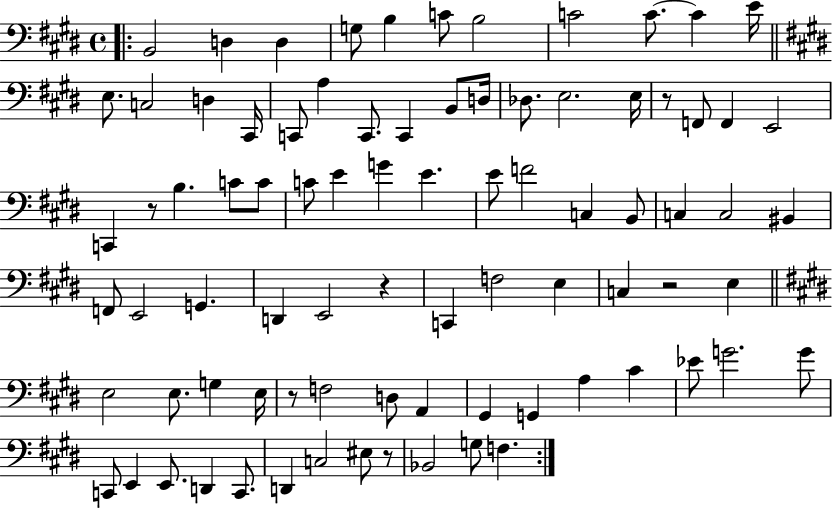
{
  \clef bass
  \time 4/4
  \defaultTimeSignature
  \key e \major
  \repeat volta 2 { \bar ".|:" b,2 d4 d4 | g8 b4 c'8 b2 | c'2 c'8.~ c'4 e'16 | \bar "||" \break \key e \major e8. c2 d4 cis,16 | c,8 a4 c,8. c,4 b,8 d16 | des8. e2. e16 | r8 f,8 f,4 e,2 | \break c,4 r8 b4. c'8 c'8 | c'8 e'4 g'4 e'4. | e'8 f'2 c4 b,8 | c4 c2 bis,4 | \break f,8 e,2 g,4. | d,4 e,2 r4 | c,4 f2 e4 | c4 r2 e4 | \break \bar "||" \break \key e \major e2 e8. g4 e16 | r8 f2 d8 a,4 | gis,4 g,4 a4 cis'4 | ees'8 g'2. g'8 | \break c,8 e,4 e,8. d,4 c,8. | d,4 c2 eis8 r8 | bes,2 g8 f4. | }
}